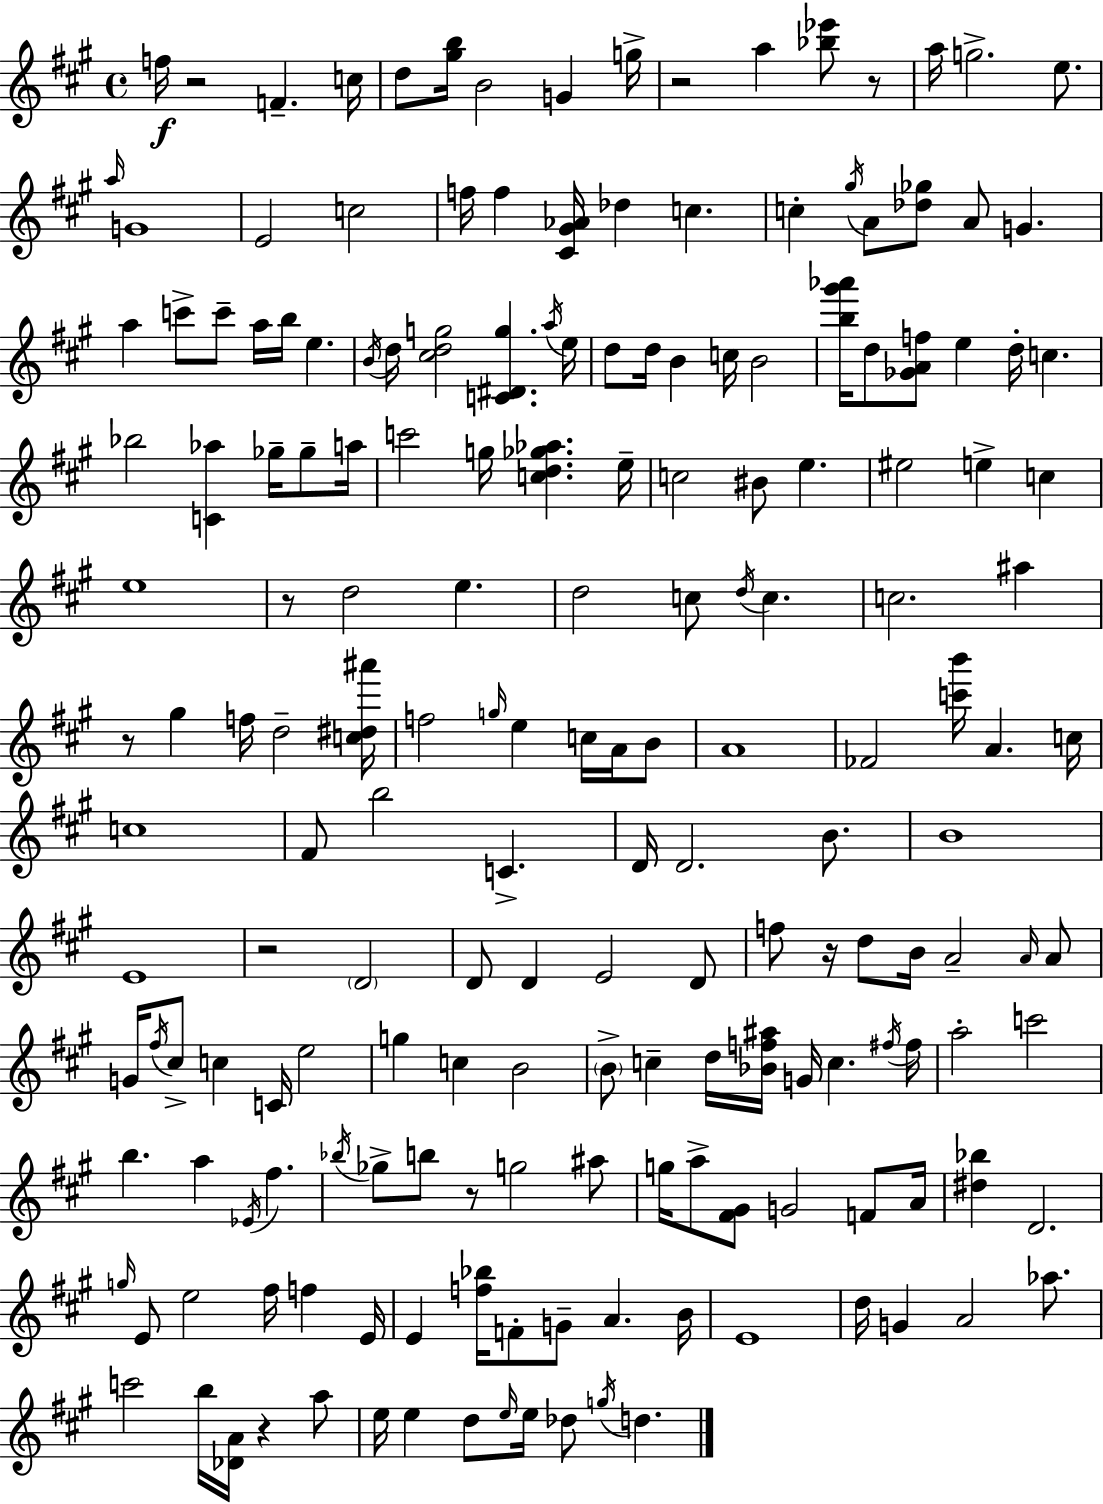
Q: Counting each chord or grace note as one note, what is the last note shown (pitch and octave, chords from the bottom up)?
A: D5